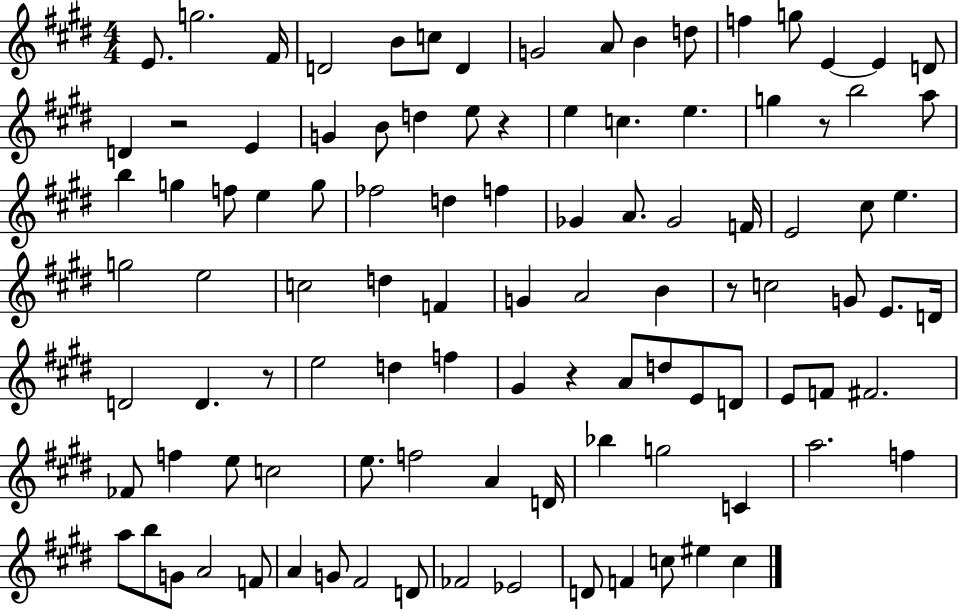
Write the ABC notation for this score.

X:1
T:
M:4/4
L:1/8
K:E
E3/2 =g6 F/2 | =D4 B =c =D2 | =G4 A B2 =d | =f2 =g E2- E2 =D |
=D2 z4 E2 | =G2 B =d2 e z2 | e2 =c3 e3 | =g2 z b4 a |
b2 =g2 =f e2 =g | _f4 =d2 =f2 | _G2 A3/2 _G4 =F/2 | E4 c e3 |
=g4 e4 | =c4 =d2 =F2 | =G2 A4 B2 | z =c4 =G E3/2 =D/2 |
=D4 =D3 z | e4 =d2 =f2 | G2 z2 A =d E =D | E =F ^F6 |
_F =f2 e =c4 | e3/2 =f4 A2 =D/2 | _b2 =g4 =C2 | a6 =f2 |
a b =G A4 =F | A2 =G F4 =D | _F4 _E4 | =D =F2 =c ^e2 =c2 |]